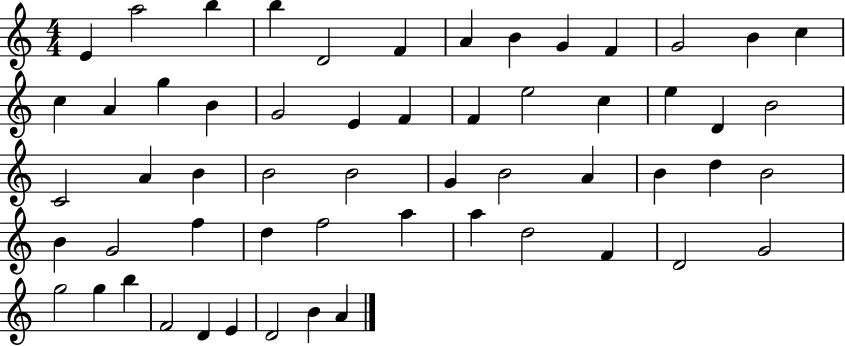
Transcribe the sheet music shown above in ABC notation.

X:1
T:
M:4/4
L:1/8
K:C
E2 a4 b2 | b2 D4 F2 | A2 B2 G2 F2 | G4 B2 c2 |
c2 A2 g2 B2 | G4 E2 F2 | F2 e4 c2 | e2 D2 B4 |
C4 A2 B2 | B4 B4 | G2 B4 A2 | B2 d2 B4 |
B2 G4 f2 | d2 f4 a2 | a2 d4 F2 | D4 G4 |
g4 g2 b2 | F4 D2 E2 | D4 B2 A2 |]